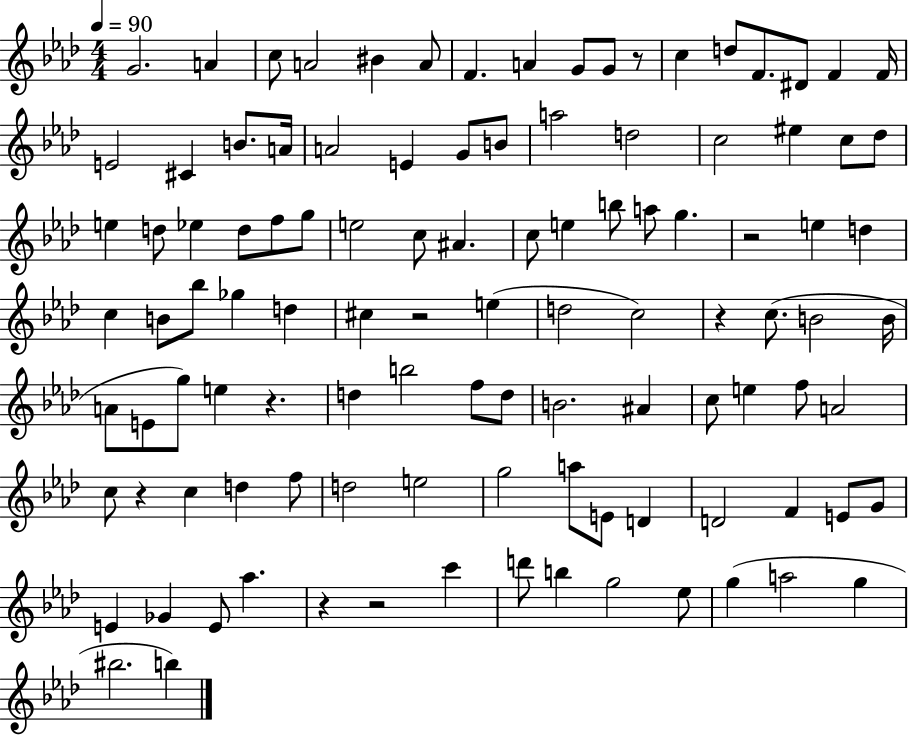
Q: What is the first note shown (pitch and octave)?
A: G4